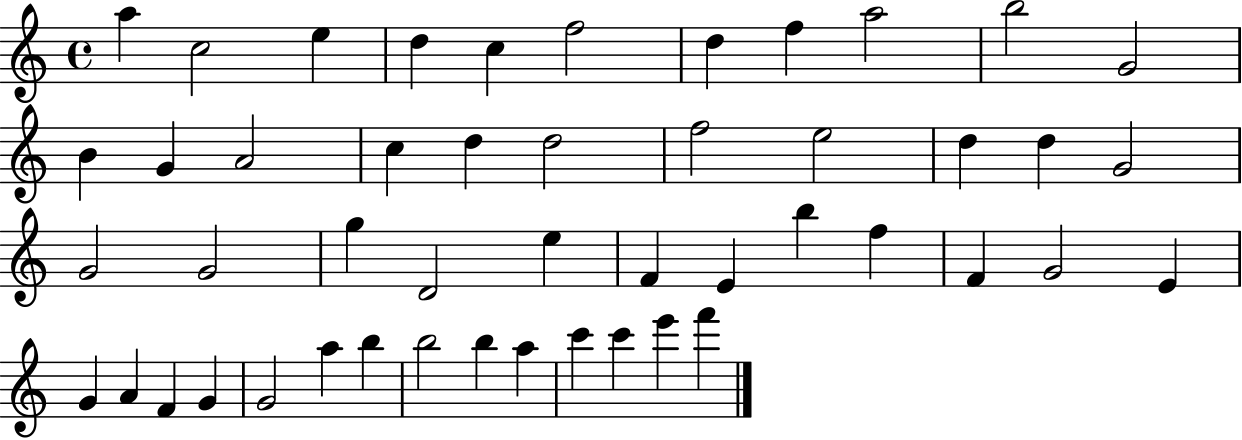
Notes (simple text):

A5/q C5/h E5/q D5/q C5/q F5/h D5/q F5/q A5/h B5/h G4/h B4/q G4/q A4/h C5/q D5/q D5/h F5/h E5/h D5/q D5/q G4/h G4/h G4/h G5/q D4/h E5/q F4/q E4/q B5/q F5/q F4/q G4/h E4/q G4/q A4/q F4/q G4/q G4/h A5/q B5/q B5/h B5/q A5/q C6/q C6/q E6/q F6/q